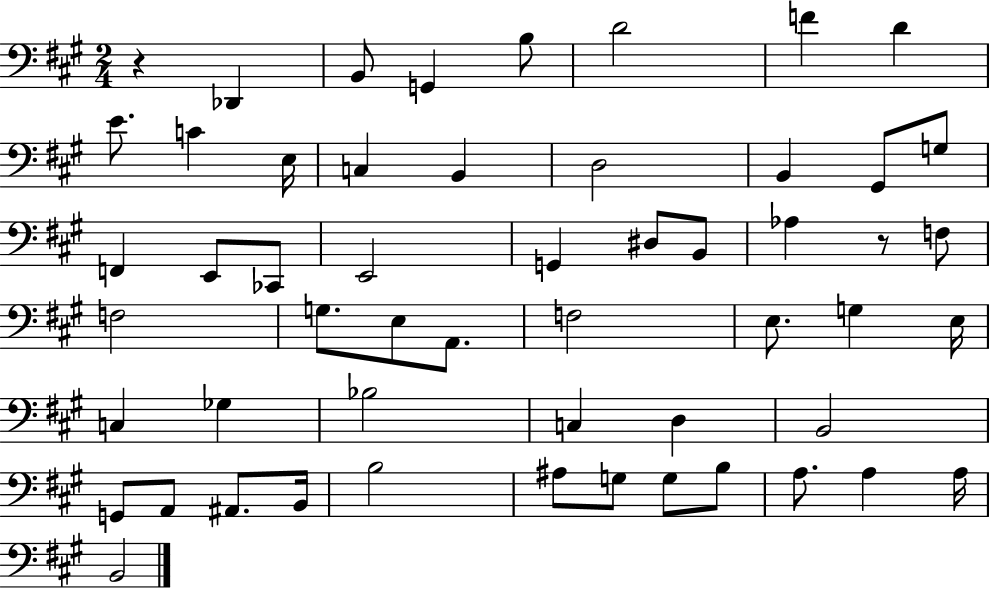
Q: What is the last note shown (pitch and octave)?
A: B2